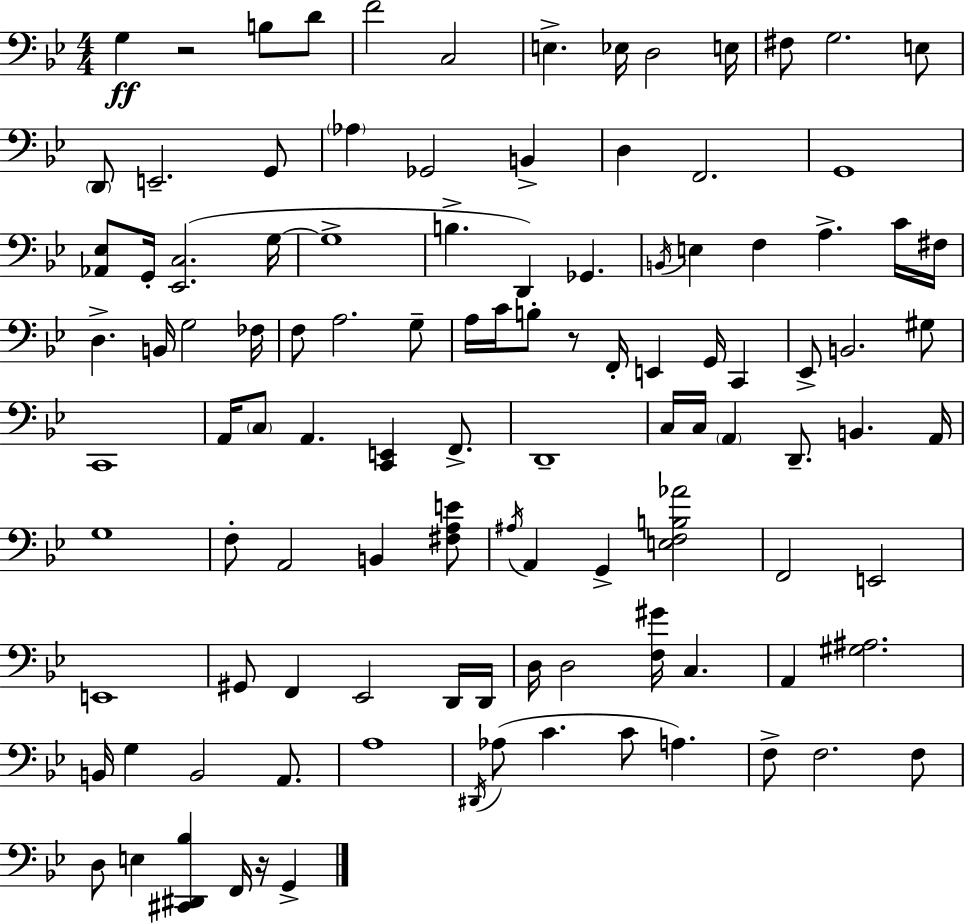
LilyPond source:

{
  \clef bass
  \numericTimeSignature
  \time 4/4
  \key bes \major
  g4\ff r2 b8 d'8 | f'2 c2 | e4.-> ees16 d2 e16 | fis8 g2. e8 | \break \parenthesize d,8 e,2.-- g,8 | \parenthesize aes4 ges,2 b,4-> | d4 f,2. | g,1 | \break <aes, ees>8 g,16-. <ees, c>2.( g16~ | g1-> | b4.-> d,4) ges,4. | \acciaccatura { b,16 } e4 f4 a4.-> c'16 fis16 | \break d4.-> b,16 g2 fes16 | f8 a2. g8-- | a16 c'16 b8-. r8 f,16-. e,4 g,16 c,4 | ees,8-> b,2. gis8 | \break c,1 | a,16 \parenthesize c8 a,4. <c, e,>4 f,8.-> | d,1-- | c16 c16 \parenthesize a,4 d,8.-- b,4. a,16 | \break g1 | f8-. a,2 b,4 <fis a e'>8 | \acciaccatura { ais16 } a,4 g,4-> <e f b aes'>2 | f,2 e,2 | \break e,1 | gis,8 f,4 ees,2 d,16 d,16 | d16 d2 <f gis'>16 c4. | a,4 <gis ais>2. | \break b,16 g4 b,2 a,8. | a1 | \acciaccatura { dis,16 }( aes8 c'4. c'8 a4.) | f8-> f2. f8 | \break d8 e4 <cis, dis, bes>4 f,16 r16 g,4-> | \bar "|."
}